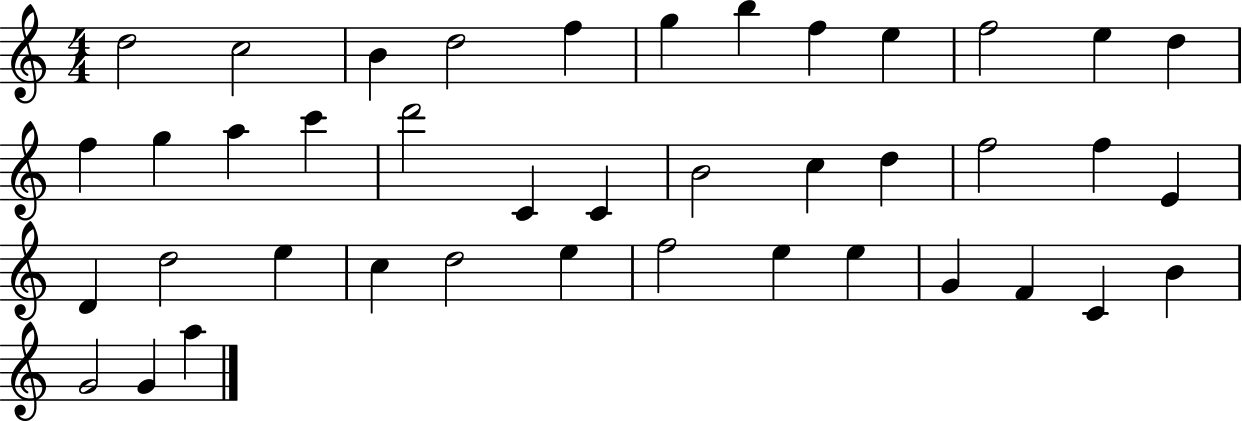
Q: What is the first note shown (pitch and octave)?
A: D5